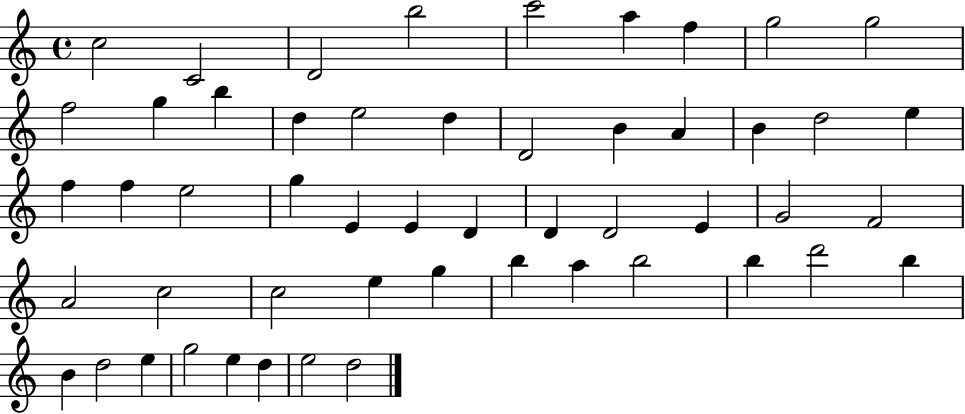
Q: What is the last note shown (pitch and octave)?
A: D5